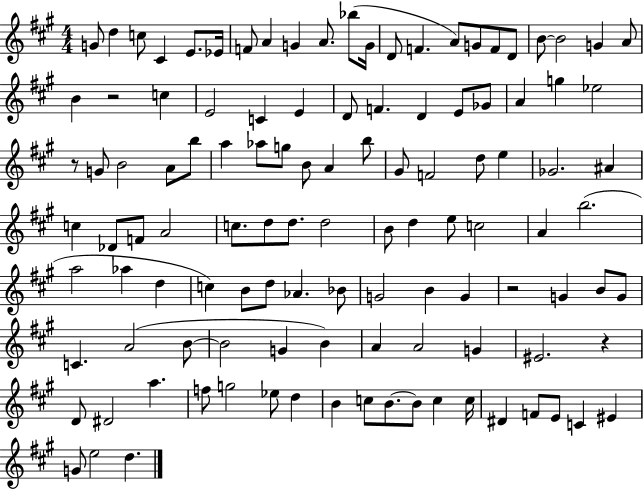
X:1
T:
M:4/4
L:1/8
K:A
=G d2 =c ^C2 E3/2 _E/2 | =F A2 =G2 A3/2 (_b =G/2 | D =F3 A) =G =F D | B- B4 =G2 A |
B2 z4 =c2 | E4 =C2 E2 | D =F3 D2 E _G | A2 =g2 _e4 |
z =G B4 A b | a2 _a =g B =A2 b | G =F4 d e2 | _G6 ^A2 |
=c2 _D =F A4 | =c3/2 d d3/2 d4 | B d2 e =c4 | A2 (b6 |
a4 _a2 d2 | =c2) B d _A3 _B | =G4 B2 =G2 | z4 =G2 B =G |
=C3 (A4 B- | B4 =G2 B2) | A2 A4 =G2 | ^E6 z2 |
D ^D4 a3 | =f =g4 _e d2 | B2 =c B3/2- B =c2 =c/2 | ^D2 =F E =C2 ^E2 |
=G e4 d3 |]